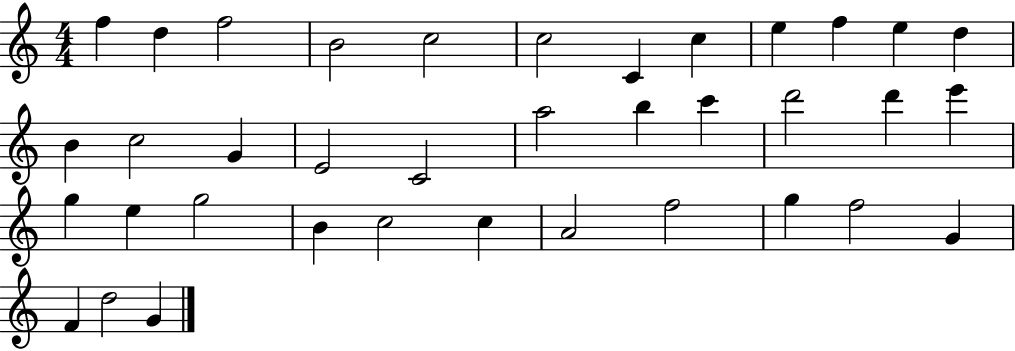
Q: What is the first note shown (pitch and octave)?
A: F5